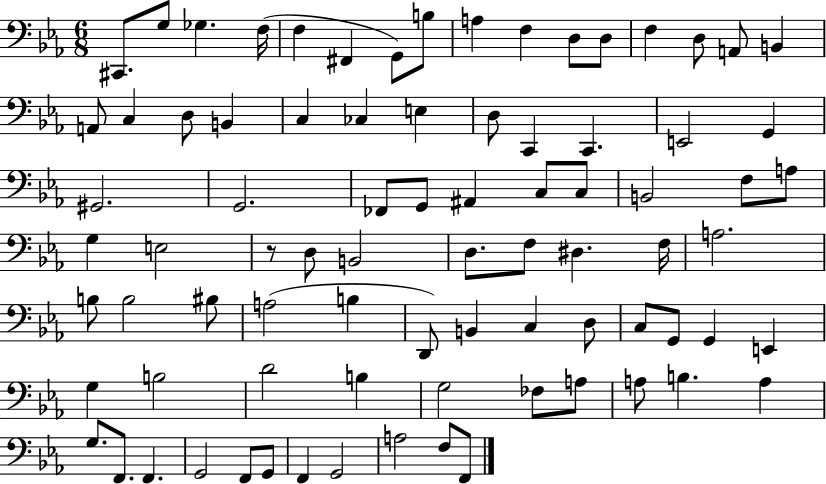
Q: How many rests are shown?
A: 1